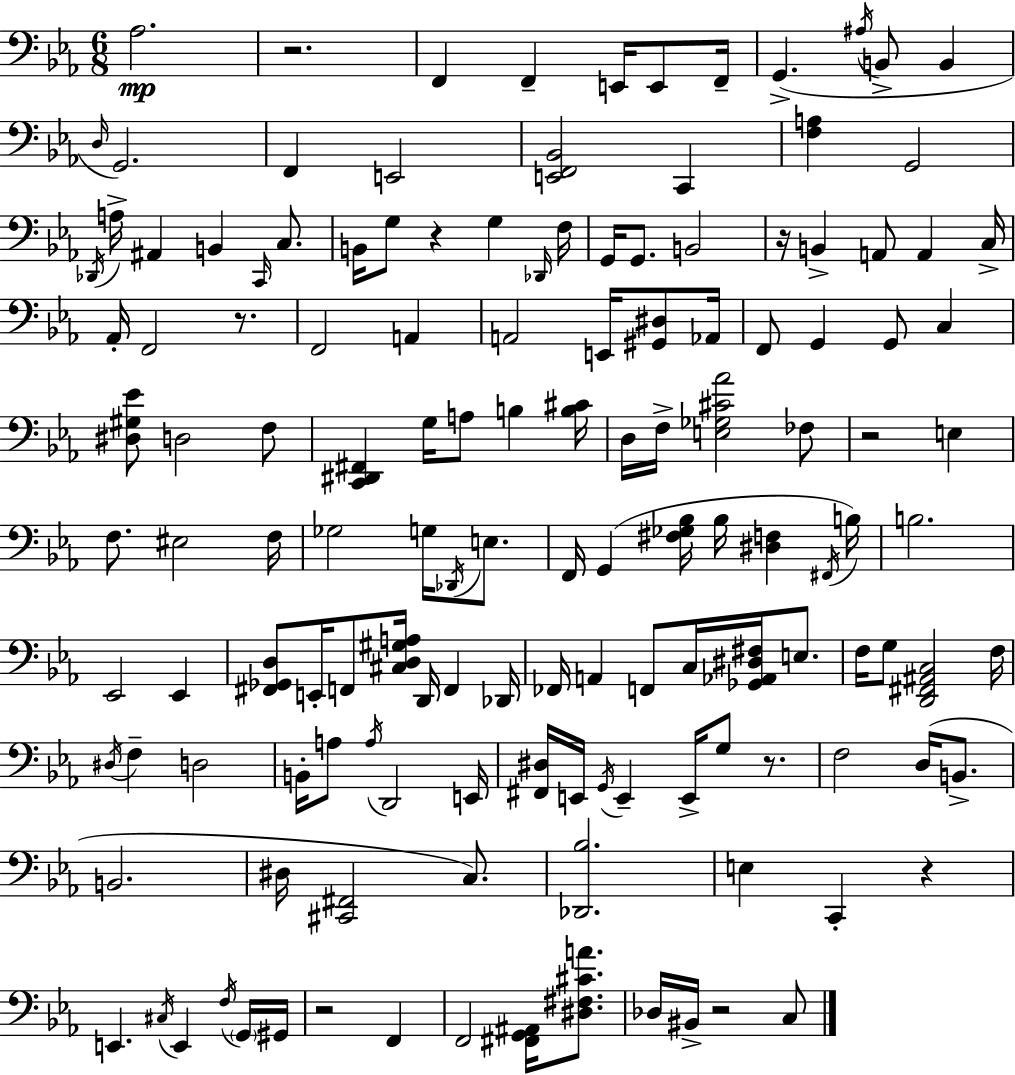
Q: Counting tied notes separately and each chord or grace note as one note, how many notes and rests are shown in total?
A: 141